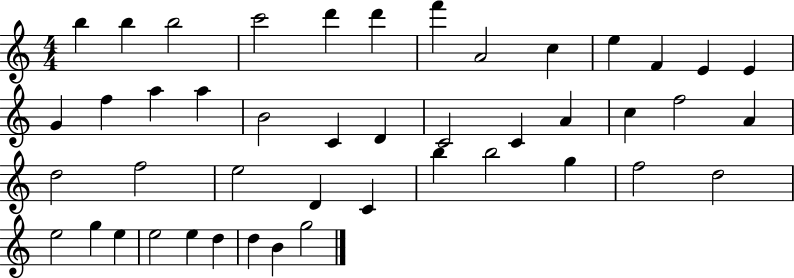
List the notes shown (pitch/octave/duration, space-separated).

B5/q B5/q B5/h C6/h D6/q D6/q F6/q A4/h C5/q E5/q F4/q E4/q E4/q G4/q F5/q A5/q A5/q B4/h C4/q D4/q C4/h C4/q A4/q C5/q F5/h A4/q D5/h F5/h E5/h D4/q C4/q B5/q B5/h G5/q F5/h D5/h E5/h G5/q E5/q E5/h E5/q D5/q D5/q B4/q G5/h